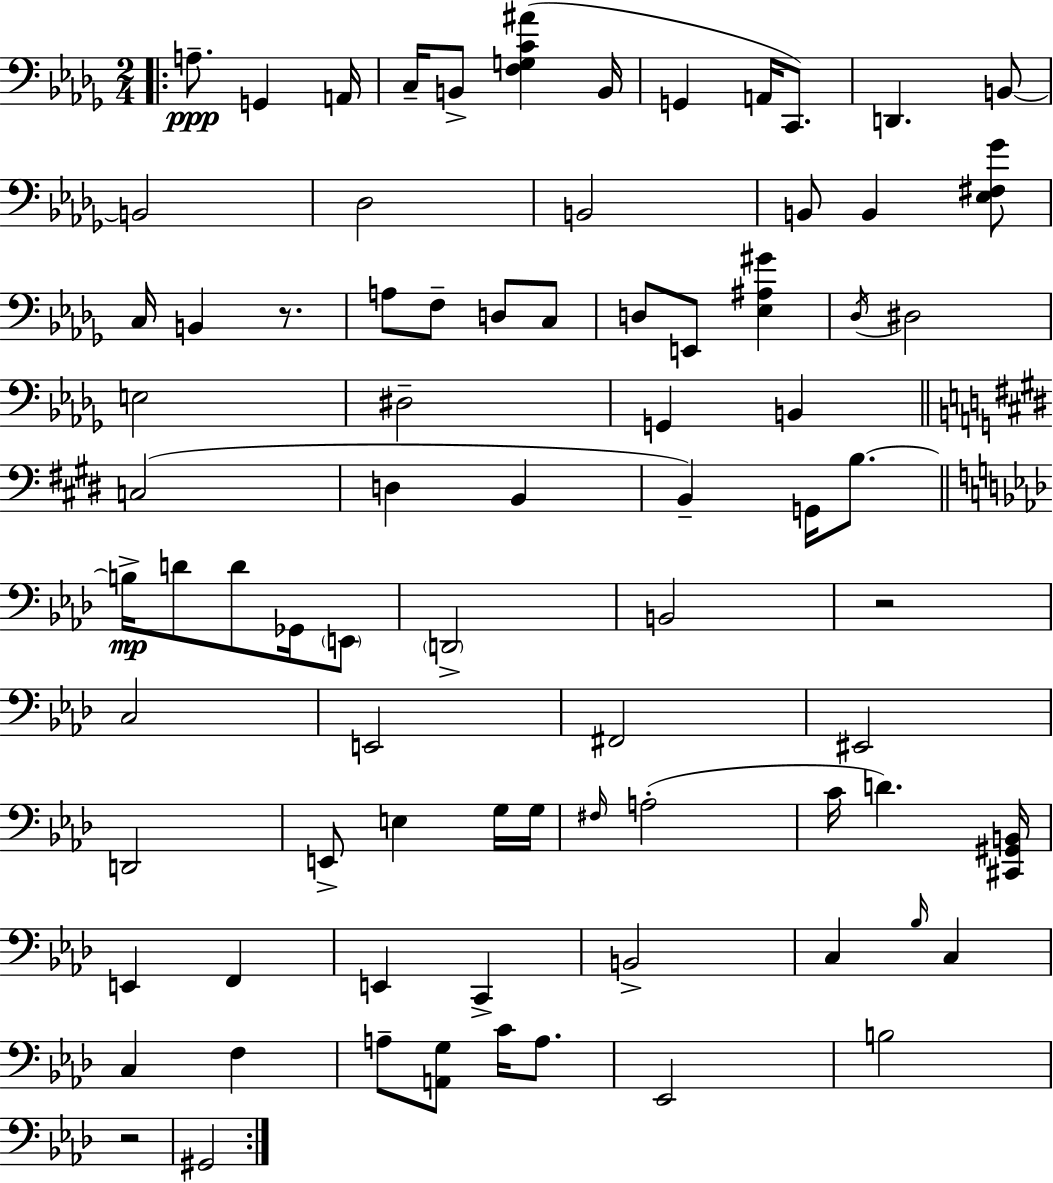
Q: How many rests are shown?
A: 3